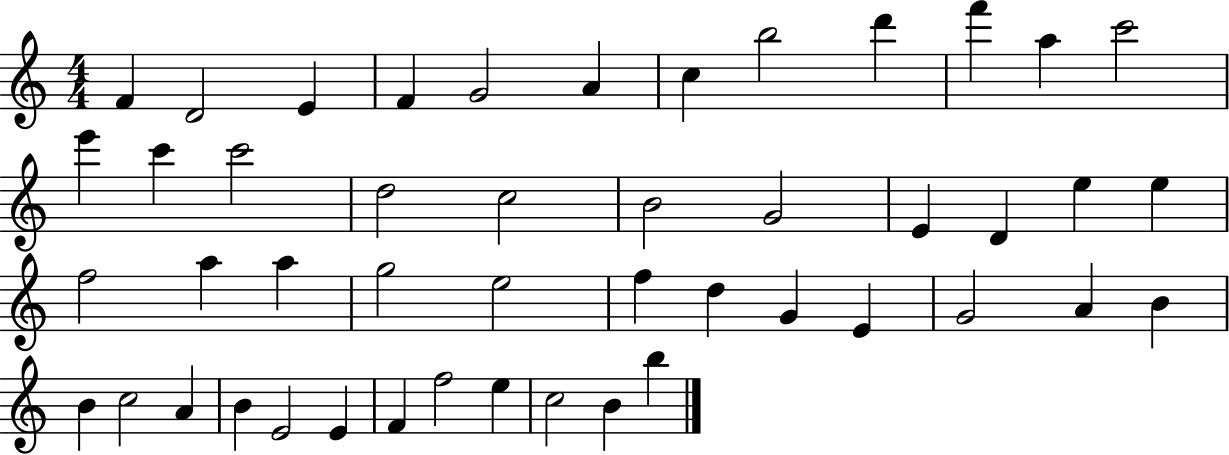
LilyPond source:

{
  \clef treble
  \numericTimeSignature
  \time 4/4
  \key c \major
  f'4 d'2 e'4 | f'4 g'2 a'4 | c''4 b''2 d'''4 | f'''4 a''4 c'''2 | \break e'''4 c'''4 c'''2 | d''2 c''2 | b'2 g'2 | e'4 d'4 e''4 e''4 | \break f''2 a''4 a''4 | g''2 e''2 | f''4 d''4 g'4 e'4 | g'2 a'4 b'4 | \break b'4 c''2 a'4 | b'4 e'2 e'4 | f'4 f''2 e''4 | c''2 b'4 b''4 | \break \bar "|."
}